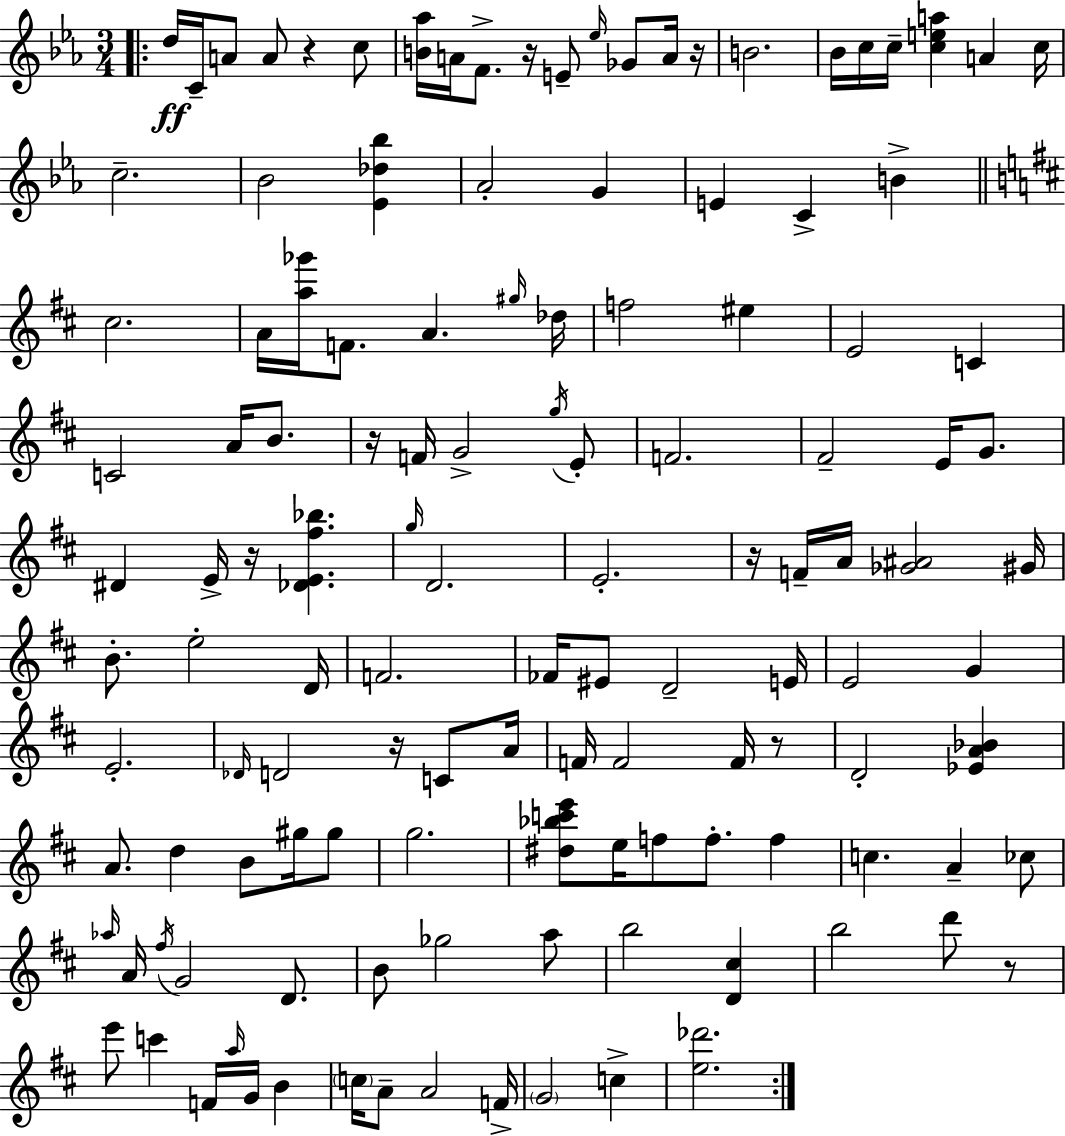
X:1
T:
M:3/4
L:1/8
K:Cm
|: !ff!d/2 !tenuto!C/2 =A =A z2 c | [=Ba]/2 =A/2 !accent!F3/2 z/2 !tenuto!=E {_e/2} _G =A/2 z/2 | =B6 | B/2 c/2 !tenuto!c/2 [c=e=a]2 =A2 c/2 |
!tenuto!c6 | B4 [E_db]2 | .A4 G2 | =E2 !accent!C2 !accent!=B2 ||
K:D
c6 | A/2 [a_g']/2 =F3/2 A3 {^g/2} _d/2 | =f4 ^e2 | E4 =C2 |
=C4 A/2 B3/2 | z/2 =F/2 !accent!G4 {/g/2} .E | =F6 | !tenuto!F4 E/2 G3/2 |
^D2 !accent!E/2 z/2 [_DEf_b]3 | {g/2} D6 | .E6 | z/2 !tenuto!=F/2 A/2 [_G^A]4 ^G/2 |
.B3/2 .e4 D/2 | =F6 | _F/2 ^E !tenuto!D4 =E/2 | E4 G2 |
.E6 | {_D/2} =D4 z/2 =C A/2 | =F/2 =F4 =F/2 z | .D4 [_EA_B]2 |
A3/2 d2 B ^g/2 ^g | g6 | [^d_b=c'e'] e/2 =f .=f3/2 =f2 | =c3 !tenuto!A2 _c |
{_a/2} =A/2 {/f/2} G4 D3/2 | B _g4 a | b4 [Dc]2 | b4 d' z |
e' =c'2 =F/2 {a/2} G/2 B2 | =c/2 !tenuto!A A4 !accent!=F/2 | G4 !accent!=c2 | [e_d']6 :|